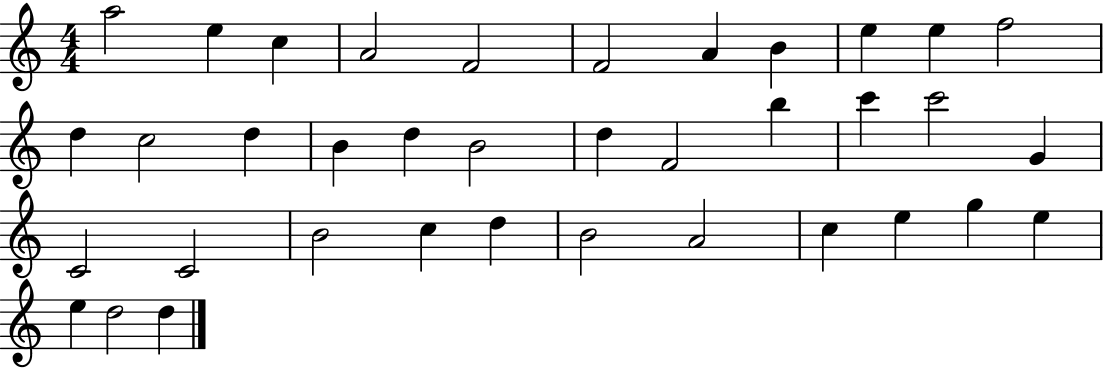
A5/h E5/q C5/q A4/h F4/h F4/h A4/q B4/q E5/q E5/q F5/h D5/q C5/h D5/q B4/q D5/q B4/h D5/q F4/h B5/q C6/q C6/h G4/q C4/h C4/h B4/h C5/q D5/q B4/h A4/h C5/q E5/q G5/q E5/q E5/q D5/h D5/q